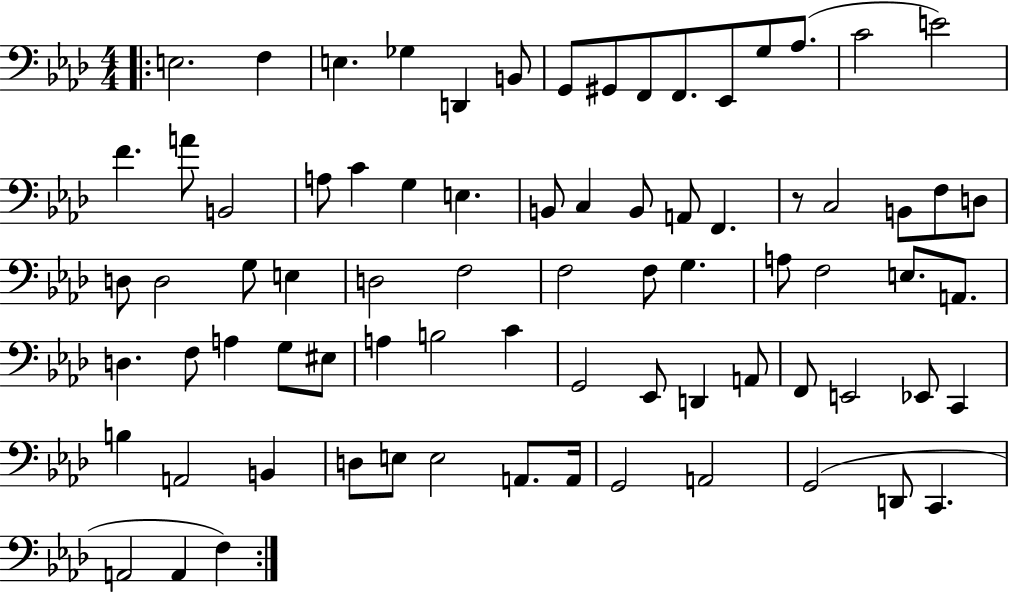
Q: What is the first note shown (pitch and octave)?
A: E3